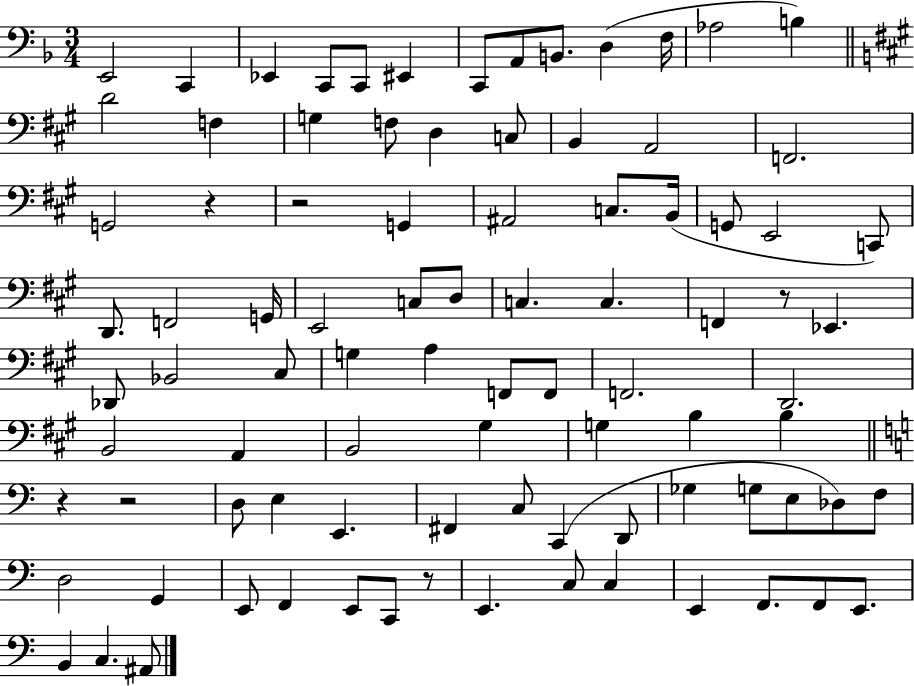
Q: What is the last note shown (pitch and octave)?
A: A#2